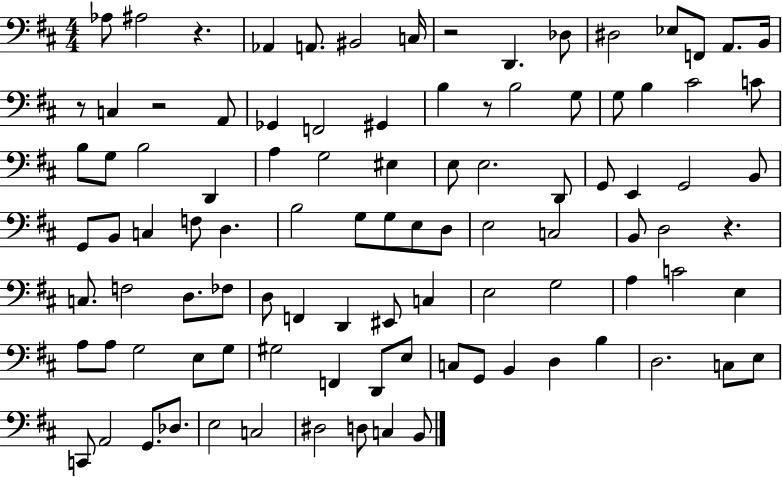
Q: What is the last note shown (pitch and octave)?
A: B2